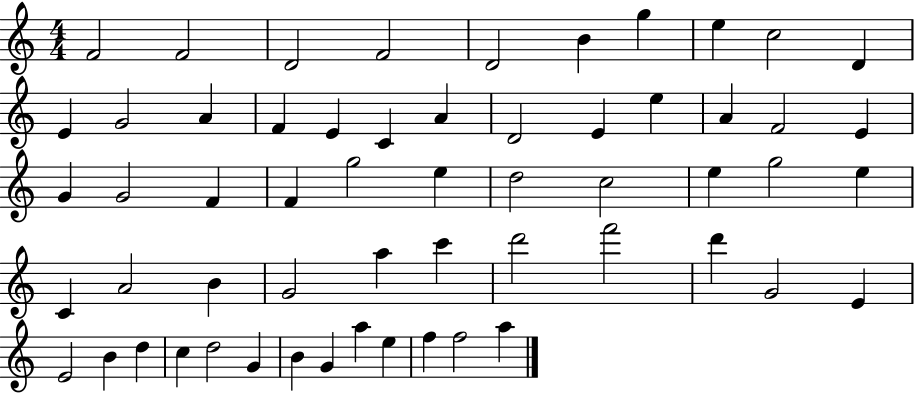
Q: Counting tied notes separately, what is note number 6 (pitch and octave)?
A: B4